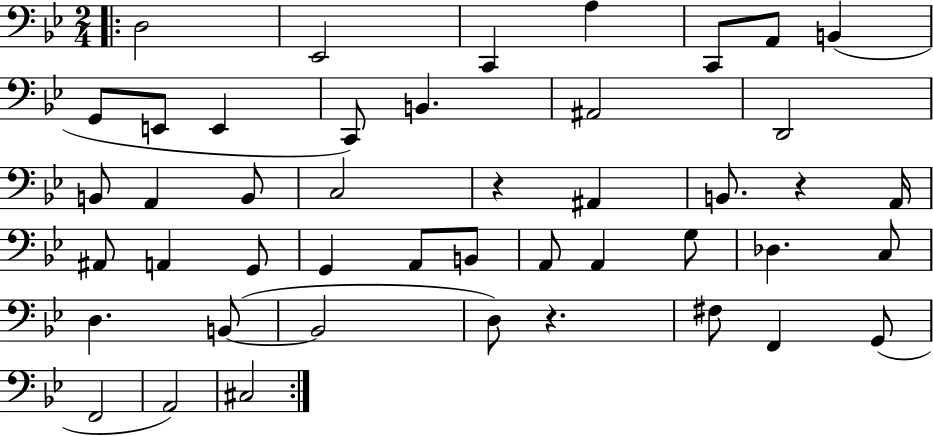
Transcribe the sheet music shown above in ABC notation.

X:1
T:
M:2/4
L:1/8
K:Bb clef=bass
|: D,4 | E,,4 | C,,2 A,2 | C,, A,, (=B,,2 |
G,, =E,, =E,,2 | C,,) =B,,3 | ^A,,4 | D,,4 |
=B,, A,,2 =B,, | C,4 | z2 ^A,,2 | =B,,3/2 z2 A,,/2 |
^A,, =A,,2 G,, | G,,2 A,, =B,, | A,, A,,2 G, | _D,3 C, |
D,3 (=B,,- | =B,,4 | D,) z3 | ^F, =F,,2 (G,, |
F,,4 | A,,4) | ^C,4 :|